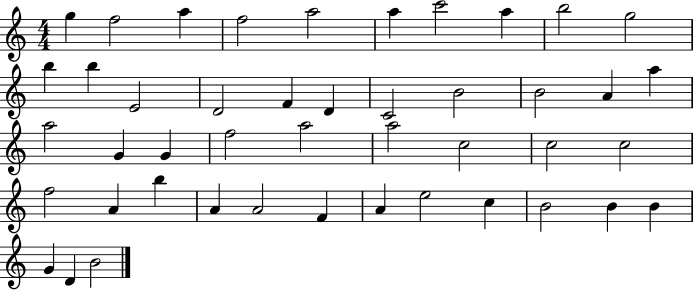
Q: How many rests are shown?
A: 0